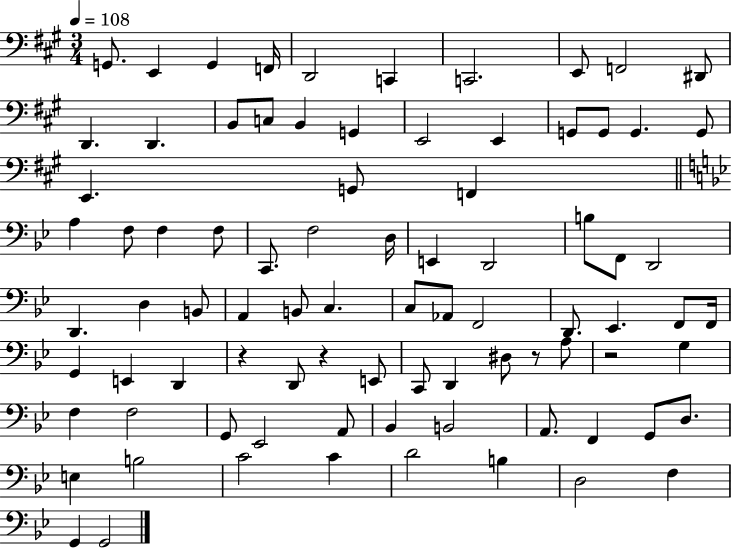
X:1
T:
M:3/4
L:1/8
Q:1/4=108
K:A clef=bass
=G,,3/2 E,,2 =G,,2 =F,,/2 | D,,4 =C,,2 | =C,,6 | E,, =F,,4 ^D,, |
D,,3 D,,3 | B,, =C, B,,2 =G,,2 | E,,4 E,,2 | =G,, =G,, =G,,3 =G,, |
E,,3 =G,, =F,,2 ||
K:Bb clef=bass
A,2 F, F,2 F, | C,,3/2 F,4 D,/2 | =E,,2 D,,4 | =B, F,, D,,4 |
D,,3 D,2 =B,, | A,,2 =B,, C,3 | C, _A,, F,,4 | D,,3/2 E,,3 F,, F,,/2 |
G,,2 =E,,2 D,,2 | z2 D,, z2 =E,, | C,, D,,2 ^D, z A, | z4 G,2 |
F,2 F,4 | G,, E,,4 A,, | B,,2 =B,,4 | A,,3/2 F,,2 G,, D,3/2 |
=E,2 =B,4 | C4 C2 | D4 =B,2 | D,4 F,2 |
G,,2 G,,4 |]